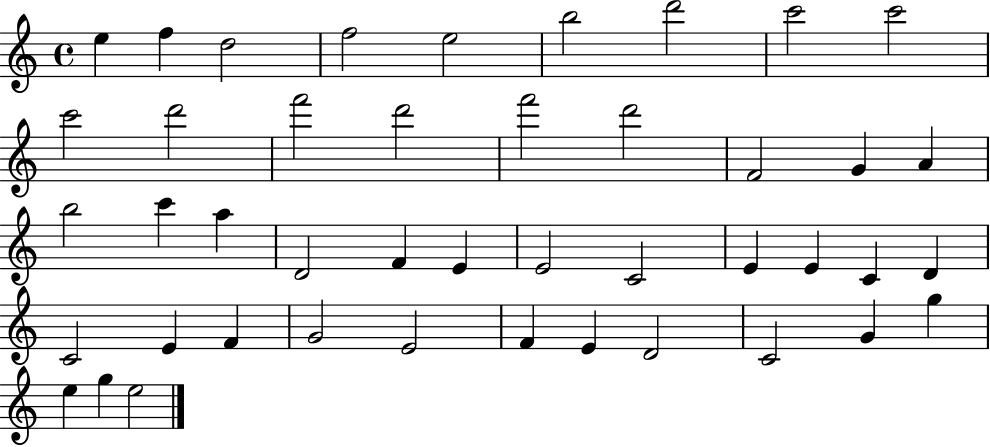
E5/q F5/q D5/h F5/h E5/h B5/h D6/h C6/h C6/h C6/h D6/h F6/h D6/h F6/h D6/h F4/h G4/q A4/q B5/h C6/q A5/q D4/h F4/q E4/q E4/h C4/h E4/q E4/q C4/q D4/q C4/h E4/q F4/q G4/h E4/h F4/q E4/q D4/h C4/h G4/q G5/q E5/q G5/q E5/h